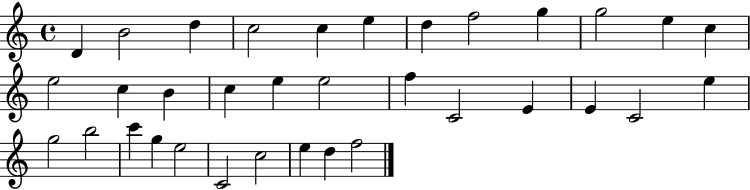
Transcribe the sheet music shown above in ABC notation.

X:1
T:
M:C
L:1/8
K:C
D2 B4 d2 | c4 c2 e2 | d2 f4 g2 | g4 e2 c2 |
e4 c2 B2 | c2 e2 e4 | f2 C4 E2 | E2 C4 e2 |
g4 b4 | c'2 g2 e4 | C4 c4 | e2 d2 f4 |]